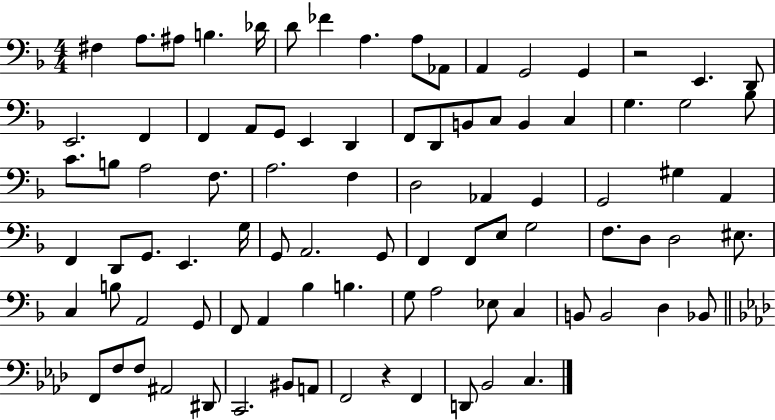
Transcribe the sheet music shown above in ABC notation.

X:1
T:
M:4/4
L:1/8
K:F clef=bass
^F,2 A,3/2 ^A, =B,3 _D/2 | D _F2 A,3 A, _A,, | A,,2 G,,4 G,,2 | z4 E,,3 D,, |
E,,6 F,,2 | F,,2 A,, G,, E,,2 D,,2 | F,, D,, =B,, C, =B,,2 C,2 | G,3 G,4 B, |
C3/2 =B, A,4 F,3/2 | A,6 F,2 | D,4 _A,,2 G,,2 | G,,4 ^G,2 A,,2 |
F,,2 D,, G,,3/2 E,,3 G,/2 | G,, A,,6 G,, | F,,2 F,, E, G,4 | F,3/2 D, D,4 ^E,3/2 |
C,2 =B, A,,4 G,, | F,, A,,2 B,2 =B,3 | G, A,4 _E, C,2 | =B,, =B,,4 D,2 _B,, ||
K:Fm clef=bass
F,, F, F, ^A,,4 ^D,, | C,,6 ^B,, =A,, | F,,4 z2 F,,2 | =D,, B,,4 C,3 |]